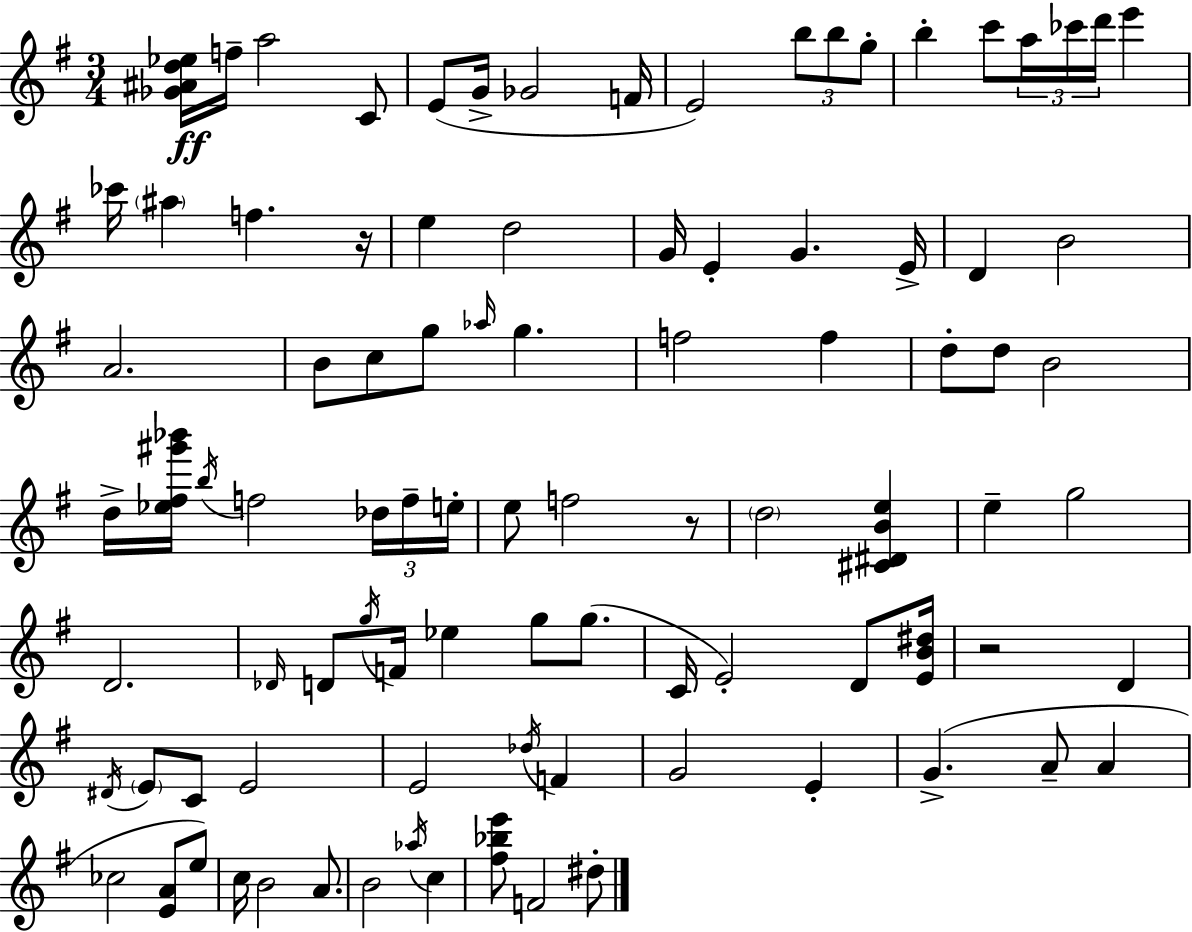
[Gb4,A#4,D5,Eb5]/s F5/s A5/h C4/e E4/e G4/s Gb4/h F4/s E4/h 3(B5/e B5/e G5/e) B5/q C6/e 3(A5/s Cb6/s D6/s) E6/q Cb6/s A#5/q F5/q. R/s E5/q D5/h G4/s E4/q G4/q. E4/s D4/q B4/h A4/h. B4/e C5/e G5/e {Ab5/s} G5/q. F5/h F5/q D5/e D5/e B4/h D5/s [Eb5,F#5,G#6,Bb6]/s {B5/s} F5/h 3(Db5/s F5/s E5/s) E5/e F5/h R/e D5/h [C#4,D#4,B4,E5]/q E5/q G5/h D4/h. {Db4/s} D4/e {G5/s} F4/s Eb5/q G5/e G5/e. C4/s E4/h D4/e [E4,B4,D#5]/s R/h D4/q {D#4/s} E4/e C4/e E4/h E4/h {Db5/s} F4/q G4/h E4/q G4/q. A4/e A4/q Cb5/h [E4,A4]/e E5/e C5/s B4/h A4/e. B4/h {Ab5/s} C5/q [F#5,Bb5,E6]/e F4/h D#5/e